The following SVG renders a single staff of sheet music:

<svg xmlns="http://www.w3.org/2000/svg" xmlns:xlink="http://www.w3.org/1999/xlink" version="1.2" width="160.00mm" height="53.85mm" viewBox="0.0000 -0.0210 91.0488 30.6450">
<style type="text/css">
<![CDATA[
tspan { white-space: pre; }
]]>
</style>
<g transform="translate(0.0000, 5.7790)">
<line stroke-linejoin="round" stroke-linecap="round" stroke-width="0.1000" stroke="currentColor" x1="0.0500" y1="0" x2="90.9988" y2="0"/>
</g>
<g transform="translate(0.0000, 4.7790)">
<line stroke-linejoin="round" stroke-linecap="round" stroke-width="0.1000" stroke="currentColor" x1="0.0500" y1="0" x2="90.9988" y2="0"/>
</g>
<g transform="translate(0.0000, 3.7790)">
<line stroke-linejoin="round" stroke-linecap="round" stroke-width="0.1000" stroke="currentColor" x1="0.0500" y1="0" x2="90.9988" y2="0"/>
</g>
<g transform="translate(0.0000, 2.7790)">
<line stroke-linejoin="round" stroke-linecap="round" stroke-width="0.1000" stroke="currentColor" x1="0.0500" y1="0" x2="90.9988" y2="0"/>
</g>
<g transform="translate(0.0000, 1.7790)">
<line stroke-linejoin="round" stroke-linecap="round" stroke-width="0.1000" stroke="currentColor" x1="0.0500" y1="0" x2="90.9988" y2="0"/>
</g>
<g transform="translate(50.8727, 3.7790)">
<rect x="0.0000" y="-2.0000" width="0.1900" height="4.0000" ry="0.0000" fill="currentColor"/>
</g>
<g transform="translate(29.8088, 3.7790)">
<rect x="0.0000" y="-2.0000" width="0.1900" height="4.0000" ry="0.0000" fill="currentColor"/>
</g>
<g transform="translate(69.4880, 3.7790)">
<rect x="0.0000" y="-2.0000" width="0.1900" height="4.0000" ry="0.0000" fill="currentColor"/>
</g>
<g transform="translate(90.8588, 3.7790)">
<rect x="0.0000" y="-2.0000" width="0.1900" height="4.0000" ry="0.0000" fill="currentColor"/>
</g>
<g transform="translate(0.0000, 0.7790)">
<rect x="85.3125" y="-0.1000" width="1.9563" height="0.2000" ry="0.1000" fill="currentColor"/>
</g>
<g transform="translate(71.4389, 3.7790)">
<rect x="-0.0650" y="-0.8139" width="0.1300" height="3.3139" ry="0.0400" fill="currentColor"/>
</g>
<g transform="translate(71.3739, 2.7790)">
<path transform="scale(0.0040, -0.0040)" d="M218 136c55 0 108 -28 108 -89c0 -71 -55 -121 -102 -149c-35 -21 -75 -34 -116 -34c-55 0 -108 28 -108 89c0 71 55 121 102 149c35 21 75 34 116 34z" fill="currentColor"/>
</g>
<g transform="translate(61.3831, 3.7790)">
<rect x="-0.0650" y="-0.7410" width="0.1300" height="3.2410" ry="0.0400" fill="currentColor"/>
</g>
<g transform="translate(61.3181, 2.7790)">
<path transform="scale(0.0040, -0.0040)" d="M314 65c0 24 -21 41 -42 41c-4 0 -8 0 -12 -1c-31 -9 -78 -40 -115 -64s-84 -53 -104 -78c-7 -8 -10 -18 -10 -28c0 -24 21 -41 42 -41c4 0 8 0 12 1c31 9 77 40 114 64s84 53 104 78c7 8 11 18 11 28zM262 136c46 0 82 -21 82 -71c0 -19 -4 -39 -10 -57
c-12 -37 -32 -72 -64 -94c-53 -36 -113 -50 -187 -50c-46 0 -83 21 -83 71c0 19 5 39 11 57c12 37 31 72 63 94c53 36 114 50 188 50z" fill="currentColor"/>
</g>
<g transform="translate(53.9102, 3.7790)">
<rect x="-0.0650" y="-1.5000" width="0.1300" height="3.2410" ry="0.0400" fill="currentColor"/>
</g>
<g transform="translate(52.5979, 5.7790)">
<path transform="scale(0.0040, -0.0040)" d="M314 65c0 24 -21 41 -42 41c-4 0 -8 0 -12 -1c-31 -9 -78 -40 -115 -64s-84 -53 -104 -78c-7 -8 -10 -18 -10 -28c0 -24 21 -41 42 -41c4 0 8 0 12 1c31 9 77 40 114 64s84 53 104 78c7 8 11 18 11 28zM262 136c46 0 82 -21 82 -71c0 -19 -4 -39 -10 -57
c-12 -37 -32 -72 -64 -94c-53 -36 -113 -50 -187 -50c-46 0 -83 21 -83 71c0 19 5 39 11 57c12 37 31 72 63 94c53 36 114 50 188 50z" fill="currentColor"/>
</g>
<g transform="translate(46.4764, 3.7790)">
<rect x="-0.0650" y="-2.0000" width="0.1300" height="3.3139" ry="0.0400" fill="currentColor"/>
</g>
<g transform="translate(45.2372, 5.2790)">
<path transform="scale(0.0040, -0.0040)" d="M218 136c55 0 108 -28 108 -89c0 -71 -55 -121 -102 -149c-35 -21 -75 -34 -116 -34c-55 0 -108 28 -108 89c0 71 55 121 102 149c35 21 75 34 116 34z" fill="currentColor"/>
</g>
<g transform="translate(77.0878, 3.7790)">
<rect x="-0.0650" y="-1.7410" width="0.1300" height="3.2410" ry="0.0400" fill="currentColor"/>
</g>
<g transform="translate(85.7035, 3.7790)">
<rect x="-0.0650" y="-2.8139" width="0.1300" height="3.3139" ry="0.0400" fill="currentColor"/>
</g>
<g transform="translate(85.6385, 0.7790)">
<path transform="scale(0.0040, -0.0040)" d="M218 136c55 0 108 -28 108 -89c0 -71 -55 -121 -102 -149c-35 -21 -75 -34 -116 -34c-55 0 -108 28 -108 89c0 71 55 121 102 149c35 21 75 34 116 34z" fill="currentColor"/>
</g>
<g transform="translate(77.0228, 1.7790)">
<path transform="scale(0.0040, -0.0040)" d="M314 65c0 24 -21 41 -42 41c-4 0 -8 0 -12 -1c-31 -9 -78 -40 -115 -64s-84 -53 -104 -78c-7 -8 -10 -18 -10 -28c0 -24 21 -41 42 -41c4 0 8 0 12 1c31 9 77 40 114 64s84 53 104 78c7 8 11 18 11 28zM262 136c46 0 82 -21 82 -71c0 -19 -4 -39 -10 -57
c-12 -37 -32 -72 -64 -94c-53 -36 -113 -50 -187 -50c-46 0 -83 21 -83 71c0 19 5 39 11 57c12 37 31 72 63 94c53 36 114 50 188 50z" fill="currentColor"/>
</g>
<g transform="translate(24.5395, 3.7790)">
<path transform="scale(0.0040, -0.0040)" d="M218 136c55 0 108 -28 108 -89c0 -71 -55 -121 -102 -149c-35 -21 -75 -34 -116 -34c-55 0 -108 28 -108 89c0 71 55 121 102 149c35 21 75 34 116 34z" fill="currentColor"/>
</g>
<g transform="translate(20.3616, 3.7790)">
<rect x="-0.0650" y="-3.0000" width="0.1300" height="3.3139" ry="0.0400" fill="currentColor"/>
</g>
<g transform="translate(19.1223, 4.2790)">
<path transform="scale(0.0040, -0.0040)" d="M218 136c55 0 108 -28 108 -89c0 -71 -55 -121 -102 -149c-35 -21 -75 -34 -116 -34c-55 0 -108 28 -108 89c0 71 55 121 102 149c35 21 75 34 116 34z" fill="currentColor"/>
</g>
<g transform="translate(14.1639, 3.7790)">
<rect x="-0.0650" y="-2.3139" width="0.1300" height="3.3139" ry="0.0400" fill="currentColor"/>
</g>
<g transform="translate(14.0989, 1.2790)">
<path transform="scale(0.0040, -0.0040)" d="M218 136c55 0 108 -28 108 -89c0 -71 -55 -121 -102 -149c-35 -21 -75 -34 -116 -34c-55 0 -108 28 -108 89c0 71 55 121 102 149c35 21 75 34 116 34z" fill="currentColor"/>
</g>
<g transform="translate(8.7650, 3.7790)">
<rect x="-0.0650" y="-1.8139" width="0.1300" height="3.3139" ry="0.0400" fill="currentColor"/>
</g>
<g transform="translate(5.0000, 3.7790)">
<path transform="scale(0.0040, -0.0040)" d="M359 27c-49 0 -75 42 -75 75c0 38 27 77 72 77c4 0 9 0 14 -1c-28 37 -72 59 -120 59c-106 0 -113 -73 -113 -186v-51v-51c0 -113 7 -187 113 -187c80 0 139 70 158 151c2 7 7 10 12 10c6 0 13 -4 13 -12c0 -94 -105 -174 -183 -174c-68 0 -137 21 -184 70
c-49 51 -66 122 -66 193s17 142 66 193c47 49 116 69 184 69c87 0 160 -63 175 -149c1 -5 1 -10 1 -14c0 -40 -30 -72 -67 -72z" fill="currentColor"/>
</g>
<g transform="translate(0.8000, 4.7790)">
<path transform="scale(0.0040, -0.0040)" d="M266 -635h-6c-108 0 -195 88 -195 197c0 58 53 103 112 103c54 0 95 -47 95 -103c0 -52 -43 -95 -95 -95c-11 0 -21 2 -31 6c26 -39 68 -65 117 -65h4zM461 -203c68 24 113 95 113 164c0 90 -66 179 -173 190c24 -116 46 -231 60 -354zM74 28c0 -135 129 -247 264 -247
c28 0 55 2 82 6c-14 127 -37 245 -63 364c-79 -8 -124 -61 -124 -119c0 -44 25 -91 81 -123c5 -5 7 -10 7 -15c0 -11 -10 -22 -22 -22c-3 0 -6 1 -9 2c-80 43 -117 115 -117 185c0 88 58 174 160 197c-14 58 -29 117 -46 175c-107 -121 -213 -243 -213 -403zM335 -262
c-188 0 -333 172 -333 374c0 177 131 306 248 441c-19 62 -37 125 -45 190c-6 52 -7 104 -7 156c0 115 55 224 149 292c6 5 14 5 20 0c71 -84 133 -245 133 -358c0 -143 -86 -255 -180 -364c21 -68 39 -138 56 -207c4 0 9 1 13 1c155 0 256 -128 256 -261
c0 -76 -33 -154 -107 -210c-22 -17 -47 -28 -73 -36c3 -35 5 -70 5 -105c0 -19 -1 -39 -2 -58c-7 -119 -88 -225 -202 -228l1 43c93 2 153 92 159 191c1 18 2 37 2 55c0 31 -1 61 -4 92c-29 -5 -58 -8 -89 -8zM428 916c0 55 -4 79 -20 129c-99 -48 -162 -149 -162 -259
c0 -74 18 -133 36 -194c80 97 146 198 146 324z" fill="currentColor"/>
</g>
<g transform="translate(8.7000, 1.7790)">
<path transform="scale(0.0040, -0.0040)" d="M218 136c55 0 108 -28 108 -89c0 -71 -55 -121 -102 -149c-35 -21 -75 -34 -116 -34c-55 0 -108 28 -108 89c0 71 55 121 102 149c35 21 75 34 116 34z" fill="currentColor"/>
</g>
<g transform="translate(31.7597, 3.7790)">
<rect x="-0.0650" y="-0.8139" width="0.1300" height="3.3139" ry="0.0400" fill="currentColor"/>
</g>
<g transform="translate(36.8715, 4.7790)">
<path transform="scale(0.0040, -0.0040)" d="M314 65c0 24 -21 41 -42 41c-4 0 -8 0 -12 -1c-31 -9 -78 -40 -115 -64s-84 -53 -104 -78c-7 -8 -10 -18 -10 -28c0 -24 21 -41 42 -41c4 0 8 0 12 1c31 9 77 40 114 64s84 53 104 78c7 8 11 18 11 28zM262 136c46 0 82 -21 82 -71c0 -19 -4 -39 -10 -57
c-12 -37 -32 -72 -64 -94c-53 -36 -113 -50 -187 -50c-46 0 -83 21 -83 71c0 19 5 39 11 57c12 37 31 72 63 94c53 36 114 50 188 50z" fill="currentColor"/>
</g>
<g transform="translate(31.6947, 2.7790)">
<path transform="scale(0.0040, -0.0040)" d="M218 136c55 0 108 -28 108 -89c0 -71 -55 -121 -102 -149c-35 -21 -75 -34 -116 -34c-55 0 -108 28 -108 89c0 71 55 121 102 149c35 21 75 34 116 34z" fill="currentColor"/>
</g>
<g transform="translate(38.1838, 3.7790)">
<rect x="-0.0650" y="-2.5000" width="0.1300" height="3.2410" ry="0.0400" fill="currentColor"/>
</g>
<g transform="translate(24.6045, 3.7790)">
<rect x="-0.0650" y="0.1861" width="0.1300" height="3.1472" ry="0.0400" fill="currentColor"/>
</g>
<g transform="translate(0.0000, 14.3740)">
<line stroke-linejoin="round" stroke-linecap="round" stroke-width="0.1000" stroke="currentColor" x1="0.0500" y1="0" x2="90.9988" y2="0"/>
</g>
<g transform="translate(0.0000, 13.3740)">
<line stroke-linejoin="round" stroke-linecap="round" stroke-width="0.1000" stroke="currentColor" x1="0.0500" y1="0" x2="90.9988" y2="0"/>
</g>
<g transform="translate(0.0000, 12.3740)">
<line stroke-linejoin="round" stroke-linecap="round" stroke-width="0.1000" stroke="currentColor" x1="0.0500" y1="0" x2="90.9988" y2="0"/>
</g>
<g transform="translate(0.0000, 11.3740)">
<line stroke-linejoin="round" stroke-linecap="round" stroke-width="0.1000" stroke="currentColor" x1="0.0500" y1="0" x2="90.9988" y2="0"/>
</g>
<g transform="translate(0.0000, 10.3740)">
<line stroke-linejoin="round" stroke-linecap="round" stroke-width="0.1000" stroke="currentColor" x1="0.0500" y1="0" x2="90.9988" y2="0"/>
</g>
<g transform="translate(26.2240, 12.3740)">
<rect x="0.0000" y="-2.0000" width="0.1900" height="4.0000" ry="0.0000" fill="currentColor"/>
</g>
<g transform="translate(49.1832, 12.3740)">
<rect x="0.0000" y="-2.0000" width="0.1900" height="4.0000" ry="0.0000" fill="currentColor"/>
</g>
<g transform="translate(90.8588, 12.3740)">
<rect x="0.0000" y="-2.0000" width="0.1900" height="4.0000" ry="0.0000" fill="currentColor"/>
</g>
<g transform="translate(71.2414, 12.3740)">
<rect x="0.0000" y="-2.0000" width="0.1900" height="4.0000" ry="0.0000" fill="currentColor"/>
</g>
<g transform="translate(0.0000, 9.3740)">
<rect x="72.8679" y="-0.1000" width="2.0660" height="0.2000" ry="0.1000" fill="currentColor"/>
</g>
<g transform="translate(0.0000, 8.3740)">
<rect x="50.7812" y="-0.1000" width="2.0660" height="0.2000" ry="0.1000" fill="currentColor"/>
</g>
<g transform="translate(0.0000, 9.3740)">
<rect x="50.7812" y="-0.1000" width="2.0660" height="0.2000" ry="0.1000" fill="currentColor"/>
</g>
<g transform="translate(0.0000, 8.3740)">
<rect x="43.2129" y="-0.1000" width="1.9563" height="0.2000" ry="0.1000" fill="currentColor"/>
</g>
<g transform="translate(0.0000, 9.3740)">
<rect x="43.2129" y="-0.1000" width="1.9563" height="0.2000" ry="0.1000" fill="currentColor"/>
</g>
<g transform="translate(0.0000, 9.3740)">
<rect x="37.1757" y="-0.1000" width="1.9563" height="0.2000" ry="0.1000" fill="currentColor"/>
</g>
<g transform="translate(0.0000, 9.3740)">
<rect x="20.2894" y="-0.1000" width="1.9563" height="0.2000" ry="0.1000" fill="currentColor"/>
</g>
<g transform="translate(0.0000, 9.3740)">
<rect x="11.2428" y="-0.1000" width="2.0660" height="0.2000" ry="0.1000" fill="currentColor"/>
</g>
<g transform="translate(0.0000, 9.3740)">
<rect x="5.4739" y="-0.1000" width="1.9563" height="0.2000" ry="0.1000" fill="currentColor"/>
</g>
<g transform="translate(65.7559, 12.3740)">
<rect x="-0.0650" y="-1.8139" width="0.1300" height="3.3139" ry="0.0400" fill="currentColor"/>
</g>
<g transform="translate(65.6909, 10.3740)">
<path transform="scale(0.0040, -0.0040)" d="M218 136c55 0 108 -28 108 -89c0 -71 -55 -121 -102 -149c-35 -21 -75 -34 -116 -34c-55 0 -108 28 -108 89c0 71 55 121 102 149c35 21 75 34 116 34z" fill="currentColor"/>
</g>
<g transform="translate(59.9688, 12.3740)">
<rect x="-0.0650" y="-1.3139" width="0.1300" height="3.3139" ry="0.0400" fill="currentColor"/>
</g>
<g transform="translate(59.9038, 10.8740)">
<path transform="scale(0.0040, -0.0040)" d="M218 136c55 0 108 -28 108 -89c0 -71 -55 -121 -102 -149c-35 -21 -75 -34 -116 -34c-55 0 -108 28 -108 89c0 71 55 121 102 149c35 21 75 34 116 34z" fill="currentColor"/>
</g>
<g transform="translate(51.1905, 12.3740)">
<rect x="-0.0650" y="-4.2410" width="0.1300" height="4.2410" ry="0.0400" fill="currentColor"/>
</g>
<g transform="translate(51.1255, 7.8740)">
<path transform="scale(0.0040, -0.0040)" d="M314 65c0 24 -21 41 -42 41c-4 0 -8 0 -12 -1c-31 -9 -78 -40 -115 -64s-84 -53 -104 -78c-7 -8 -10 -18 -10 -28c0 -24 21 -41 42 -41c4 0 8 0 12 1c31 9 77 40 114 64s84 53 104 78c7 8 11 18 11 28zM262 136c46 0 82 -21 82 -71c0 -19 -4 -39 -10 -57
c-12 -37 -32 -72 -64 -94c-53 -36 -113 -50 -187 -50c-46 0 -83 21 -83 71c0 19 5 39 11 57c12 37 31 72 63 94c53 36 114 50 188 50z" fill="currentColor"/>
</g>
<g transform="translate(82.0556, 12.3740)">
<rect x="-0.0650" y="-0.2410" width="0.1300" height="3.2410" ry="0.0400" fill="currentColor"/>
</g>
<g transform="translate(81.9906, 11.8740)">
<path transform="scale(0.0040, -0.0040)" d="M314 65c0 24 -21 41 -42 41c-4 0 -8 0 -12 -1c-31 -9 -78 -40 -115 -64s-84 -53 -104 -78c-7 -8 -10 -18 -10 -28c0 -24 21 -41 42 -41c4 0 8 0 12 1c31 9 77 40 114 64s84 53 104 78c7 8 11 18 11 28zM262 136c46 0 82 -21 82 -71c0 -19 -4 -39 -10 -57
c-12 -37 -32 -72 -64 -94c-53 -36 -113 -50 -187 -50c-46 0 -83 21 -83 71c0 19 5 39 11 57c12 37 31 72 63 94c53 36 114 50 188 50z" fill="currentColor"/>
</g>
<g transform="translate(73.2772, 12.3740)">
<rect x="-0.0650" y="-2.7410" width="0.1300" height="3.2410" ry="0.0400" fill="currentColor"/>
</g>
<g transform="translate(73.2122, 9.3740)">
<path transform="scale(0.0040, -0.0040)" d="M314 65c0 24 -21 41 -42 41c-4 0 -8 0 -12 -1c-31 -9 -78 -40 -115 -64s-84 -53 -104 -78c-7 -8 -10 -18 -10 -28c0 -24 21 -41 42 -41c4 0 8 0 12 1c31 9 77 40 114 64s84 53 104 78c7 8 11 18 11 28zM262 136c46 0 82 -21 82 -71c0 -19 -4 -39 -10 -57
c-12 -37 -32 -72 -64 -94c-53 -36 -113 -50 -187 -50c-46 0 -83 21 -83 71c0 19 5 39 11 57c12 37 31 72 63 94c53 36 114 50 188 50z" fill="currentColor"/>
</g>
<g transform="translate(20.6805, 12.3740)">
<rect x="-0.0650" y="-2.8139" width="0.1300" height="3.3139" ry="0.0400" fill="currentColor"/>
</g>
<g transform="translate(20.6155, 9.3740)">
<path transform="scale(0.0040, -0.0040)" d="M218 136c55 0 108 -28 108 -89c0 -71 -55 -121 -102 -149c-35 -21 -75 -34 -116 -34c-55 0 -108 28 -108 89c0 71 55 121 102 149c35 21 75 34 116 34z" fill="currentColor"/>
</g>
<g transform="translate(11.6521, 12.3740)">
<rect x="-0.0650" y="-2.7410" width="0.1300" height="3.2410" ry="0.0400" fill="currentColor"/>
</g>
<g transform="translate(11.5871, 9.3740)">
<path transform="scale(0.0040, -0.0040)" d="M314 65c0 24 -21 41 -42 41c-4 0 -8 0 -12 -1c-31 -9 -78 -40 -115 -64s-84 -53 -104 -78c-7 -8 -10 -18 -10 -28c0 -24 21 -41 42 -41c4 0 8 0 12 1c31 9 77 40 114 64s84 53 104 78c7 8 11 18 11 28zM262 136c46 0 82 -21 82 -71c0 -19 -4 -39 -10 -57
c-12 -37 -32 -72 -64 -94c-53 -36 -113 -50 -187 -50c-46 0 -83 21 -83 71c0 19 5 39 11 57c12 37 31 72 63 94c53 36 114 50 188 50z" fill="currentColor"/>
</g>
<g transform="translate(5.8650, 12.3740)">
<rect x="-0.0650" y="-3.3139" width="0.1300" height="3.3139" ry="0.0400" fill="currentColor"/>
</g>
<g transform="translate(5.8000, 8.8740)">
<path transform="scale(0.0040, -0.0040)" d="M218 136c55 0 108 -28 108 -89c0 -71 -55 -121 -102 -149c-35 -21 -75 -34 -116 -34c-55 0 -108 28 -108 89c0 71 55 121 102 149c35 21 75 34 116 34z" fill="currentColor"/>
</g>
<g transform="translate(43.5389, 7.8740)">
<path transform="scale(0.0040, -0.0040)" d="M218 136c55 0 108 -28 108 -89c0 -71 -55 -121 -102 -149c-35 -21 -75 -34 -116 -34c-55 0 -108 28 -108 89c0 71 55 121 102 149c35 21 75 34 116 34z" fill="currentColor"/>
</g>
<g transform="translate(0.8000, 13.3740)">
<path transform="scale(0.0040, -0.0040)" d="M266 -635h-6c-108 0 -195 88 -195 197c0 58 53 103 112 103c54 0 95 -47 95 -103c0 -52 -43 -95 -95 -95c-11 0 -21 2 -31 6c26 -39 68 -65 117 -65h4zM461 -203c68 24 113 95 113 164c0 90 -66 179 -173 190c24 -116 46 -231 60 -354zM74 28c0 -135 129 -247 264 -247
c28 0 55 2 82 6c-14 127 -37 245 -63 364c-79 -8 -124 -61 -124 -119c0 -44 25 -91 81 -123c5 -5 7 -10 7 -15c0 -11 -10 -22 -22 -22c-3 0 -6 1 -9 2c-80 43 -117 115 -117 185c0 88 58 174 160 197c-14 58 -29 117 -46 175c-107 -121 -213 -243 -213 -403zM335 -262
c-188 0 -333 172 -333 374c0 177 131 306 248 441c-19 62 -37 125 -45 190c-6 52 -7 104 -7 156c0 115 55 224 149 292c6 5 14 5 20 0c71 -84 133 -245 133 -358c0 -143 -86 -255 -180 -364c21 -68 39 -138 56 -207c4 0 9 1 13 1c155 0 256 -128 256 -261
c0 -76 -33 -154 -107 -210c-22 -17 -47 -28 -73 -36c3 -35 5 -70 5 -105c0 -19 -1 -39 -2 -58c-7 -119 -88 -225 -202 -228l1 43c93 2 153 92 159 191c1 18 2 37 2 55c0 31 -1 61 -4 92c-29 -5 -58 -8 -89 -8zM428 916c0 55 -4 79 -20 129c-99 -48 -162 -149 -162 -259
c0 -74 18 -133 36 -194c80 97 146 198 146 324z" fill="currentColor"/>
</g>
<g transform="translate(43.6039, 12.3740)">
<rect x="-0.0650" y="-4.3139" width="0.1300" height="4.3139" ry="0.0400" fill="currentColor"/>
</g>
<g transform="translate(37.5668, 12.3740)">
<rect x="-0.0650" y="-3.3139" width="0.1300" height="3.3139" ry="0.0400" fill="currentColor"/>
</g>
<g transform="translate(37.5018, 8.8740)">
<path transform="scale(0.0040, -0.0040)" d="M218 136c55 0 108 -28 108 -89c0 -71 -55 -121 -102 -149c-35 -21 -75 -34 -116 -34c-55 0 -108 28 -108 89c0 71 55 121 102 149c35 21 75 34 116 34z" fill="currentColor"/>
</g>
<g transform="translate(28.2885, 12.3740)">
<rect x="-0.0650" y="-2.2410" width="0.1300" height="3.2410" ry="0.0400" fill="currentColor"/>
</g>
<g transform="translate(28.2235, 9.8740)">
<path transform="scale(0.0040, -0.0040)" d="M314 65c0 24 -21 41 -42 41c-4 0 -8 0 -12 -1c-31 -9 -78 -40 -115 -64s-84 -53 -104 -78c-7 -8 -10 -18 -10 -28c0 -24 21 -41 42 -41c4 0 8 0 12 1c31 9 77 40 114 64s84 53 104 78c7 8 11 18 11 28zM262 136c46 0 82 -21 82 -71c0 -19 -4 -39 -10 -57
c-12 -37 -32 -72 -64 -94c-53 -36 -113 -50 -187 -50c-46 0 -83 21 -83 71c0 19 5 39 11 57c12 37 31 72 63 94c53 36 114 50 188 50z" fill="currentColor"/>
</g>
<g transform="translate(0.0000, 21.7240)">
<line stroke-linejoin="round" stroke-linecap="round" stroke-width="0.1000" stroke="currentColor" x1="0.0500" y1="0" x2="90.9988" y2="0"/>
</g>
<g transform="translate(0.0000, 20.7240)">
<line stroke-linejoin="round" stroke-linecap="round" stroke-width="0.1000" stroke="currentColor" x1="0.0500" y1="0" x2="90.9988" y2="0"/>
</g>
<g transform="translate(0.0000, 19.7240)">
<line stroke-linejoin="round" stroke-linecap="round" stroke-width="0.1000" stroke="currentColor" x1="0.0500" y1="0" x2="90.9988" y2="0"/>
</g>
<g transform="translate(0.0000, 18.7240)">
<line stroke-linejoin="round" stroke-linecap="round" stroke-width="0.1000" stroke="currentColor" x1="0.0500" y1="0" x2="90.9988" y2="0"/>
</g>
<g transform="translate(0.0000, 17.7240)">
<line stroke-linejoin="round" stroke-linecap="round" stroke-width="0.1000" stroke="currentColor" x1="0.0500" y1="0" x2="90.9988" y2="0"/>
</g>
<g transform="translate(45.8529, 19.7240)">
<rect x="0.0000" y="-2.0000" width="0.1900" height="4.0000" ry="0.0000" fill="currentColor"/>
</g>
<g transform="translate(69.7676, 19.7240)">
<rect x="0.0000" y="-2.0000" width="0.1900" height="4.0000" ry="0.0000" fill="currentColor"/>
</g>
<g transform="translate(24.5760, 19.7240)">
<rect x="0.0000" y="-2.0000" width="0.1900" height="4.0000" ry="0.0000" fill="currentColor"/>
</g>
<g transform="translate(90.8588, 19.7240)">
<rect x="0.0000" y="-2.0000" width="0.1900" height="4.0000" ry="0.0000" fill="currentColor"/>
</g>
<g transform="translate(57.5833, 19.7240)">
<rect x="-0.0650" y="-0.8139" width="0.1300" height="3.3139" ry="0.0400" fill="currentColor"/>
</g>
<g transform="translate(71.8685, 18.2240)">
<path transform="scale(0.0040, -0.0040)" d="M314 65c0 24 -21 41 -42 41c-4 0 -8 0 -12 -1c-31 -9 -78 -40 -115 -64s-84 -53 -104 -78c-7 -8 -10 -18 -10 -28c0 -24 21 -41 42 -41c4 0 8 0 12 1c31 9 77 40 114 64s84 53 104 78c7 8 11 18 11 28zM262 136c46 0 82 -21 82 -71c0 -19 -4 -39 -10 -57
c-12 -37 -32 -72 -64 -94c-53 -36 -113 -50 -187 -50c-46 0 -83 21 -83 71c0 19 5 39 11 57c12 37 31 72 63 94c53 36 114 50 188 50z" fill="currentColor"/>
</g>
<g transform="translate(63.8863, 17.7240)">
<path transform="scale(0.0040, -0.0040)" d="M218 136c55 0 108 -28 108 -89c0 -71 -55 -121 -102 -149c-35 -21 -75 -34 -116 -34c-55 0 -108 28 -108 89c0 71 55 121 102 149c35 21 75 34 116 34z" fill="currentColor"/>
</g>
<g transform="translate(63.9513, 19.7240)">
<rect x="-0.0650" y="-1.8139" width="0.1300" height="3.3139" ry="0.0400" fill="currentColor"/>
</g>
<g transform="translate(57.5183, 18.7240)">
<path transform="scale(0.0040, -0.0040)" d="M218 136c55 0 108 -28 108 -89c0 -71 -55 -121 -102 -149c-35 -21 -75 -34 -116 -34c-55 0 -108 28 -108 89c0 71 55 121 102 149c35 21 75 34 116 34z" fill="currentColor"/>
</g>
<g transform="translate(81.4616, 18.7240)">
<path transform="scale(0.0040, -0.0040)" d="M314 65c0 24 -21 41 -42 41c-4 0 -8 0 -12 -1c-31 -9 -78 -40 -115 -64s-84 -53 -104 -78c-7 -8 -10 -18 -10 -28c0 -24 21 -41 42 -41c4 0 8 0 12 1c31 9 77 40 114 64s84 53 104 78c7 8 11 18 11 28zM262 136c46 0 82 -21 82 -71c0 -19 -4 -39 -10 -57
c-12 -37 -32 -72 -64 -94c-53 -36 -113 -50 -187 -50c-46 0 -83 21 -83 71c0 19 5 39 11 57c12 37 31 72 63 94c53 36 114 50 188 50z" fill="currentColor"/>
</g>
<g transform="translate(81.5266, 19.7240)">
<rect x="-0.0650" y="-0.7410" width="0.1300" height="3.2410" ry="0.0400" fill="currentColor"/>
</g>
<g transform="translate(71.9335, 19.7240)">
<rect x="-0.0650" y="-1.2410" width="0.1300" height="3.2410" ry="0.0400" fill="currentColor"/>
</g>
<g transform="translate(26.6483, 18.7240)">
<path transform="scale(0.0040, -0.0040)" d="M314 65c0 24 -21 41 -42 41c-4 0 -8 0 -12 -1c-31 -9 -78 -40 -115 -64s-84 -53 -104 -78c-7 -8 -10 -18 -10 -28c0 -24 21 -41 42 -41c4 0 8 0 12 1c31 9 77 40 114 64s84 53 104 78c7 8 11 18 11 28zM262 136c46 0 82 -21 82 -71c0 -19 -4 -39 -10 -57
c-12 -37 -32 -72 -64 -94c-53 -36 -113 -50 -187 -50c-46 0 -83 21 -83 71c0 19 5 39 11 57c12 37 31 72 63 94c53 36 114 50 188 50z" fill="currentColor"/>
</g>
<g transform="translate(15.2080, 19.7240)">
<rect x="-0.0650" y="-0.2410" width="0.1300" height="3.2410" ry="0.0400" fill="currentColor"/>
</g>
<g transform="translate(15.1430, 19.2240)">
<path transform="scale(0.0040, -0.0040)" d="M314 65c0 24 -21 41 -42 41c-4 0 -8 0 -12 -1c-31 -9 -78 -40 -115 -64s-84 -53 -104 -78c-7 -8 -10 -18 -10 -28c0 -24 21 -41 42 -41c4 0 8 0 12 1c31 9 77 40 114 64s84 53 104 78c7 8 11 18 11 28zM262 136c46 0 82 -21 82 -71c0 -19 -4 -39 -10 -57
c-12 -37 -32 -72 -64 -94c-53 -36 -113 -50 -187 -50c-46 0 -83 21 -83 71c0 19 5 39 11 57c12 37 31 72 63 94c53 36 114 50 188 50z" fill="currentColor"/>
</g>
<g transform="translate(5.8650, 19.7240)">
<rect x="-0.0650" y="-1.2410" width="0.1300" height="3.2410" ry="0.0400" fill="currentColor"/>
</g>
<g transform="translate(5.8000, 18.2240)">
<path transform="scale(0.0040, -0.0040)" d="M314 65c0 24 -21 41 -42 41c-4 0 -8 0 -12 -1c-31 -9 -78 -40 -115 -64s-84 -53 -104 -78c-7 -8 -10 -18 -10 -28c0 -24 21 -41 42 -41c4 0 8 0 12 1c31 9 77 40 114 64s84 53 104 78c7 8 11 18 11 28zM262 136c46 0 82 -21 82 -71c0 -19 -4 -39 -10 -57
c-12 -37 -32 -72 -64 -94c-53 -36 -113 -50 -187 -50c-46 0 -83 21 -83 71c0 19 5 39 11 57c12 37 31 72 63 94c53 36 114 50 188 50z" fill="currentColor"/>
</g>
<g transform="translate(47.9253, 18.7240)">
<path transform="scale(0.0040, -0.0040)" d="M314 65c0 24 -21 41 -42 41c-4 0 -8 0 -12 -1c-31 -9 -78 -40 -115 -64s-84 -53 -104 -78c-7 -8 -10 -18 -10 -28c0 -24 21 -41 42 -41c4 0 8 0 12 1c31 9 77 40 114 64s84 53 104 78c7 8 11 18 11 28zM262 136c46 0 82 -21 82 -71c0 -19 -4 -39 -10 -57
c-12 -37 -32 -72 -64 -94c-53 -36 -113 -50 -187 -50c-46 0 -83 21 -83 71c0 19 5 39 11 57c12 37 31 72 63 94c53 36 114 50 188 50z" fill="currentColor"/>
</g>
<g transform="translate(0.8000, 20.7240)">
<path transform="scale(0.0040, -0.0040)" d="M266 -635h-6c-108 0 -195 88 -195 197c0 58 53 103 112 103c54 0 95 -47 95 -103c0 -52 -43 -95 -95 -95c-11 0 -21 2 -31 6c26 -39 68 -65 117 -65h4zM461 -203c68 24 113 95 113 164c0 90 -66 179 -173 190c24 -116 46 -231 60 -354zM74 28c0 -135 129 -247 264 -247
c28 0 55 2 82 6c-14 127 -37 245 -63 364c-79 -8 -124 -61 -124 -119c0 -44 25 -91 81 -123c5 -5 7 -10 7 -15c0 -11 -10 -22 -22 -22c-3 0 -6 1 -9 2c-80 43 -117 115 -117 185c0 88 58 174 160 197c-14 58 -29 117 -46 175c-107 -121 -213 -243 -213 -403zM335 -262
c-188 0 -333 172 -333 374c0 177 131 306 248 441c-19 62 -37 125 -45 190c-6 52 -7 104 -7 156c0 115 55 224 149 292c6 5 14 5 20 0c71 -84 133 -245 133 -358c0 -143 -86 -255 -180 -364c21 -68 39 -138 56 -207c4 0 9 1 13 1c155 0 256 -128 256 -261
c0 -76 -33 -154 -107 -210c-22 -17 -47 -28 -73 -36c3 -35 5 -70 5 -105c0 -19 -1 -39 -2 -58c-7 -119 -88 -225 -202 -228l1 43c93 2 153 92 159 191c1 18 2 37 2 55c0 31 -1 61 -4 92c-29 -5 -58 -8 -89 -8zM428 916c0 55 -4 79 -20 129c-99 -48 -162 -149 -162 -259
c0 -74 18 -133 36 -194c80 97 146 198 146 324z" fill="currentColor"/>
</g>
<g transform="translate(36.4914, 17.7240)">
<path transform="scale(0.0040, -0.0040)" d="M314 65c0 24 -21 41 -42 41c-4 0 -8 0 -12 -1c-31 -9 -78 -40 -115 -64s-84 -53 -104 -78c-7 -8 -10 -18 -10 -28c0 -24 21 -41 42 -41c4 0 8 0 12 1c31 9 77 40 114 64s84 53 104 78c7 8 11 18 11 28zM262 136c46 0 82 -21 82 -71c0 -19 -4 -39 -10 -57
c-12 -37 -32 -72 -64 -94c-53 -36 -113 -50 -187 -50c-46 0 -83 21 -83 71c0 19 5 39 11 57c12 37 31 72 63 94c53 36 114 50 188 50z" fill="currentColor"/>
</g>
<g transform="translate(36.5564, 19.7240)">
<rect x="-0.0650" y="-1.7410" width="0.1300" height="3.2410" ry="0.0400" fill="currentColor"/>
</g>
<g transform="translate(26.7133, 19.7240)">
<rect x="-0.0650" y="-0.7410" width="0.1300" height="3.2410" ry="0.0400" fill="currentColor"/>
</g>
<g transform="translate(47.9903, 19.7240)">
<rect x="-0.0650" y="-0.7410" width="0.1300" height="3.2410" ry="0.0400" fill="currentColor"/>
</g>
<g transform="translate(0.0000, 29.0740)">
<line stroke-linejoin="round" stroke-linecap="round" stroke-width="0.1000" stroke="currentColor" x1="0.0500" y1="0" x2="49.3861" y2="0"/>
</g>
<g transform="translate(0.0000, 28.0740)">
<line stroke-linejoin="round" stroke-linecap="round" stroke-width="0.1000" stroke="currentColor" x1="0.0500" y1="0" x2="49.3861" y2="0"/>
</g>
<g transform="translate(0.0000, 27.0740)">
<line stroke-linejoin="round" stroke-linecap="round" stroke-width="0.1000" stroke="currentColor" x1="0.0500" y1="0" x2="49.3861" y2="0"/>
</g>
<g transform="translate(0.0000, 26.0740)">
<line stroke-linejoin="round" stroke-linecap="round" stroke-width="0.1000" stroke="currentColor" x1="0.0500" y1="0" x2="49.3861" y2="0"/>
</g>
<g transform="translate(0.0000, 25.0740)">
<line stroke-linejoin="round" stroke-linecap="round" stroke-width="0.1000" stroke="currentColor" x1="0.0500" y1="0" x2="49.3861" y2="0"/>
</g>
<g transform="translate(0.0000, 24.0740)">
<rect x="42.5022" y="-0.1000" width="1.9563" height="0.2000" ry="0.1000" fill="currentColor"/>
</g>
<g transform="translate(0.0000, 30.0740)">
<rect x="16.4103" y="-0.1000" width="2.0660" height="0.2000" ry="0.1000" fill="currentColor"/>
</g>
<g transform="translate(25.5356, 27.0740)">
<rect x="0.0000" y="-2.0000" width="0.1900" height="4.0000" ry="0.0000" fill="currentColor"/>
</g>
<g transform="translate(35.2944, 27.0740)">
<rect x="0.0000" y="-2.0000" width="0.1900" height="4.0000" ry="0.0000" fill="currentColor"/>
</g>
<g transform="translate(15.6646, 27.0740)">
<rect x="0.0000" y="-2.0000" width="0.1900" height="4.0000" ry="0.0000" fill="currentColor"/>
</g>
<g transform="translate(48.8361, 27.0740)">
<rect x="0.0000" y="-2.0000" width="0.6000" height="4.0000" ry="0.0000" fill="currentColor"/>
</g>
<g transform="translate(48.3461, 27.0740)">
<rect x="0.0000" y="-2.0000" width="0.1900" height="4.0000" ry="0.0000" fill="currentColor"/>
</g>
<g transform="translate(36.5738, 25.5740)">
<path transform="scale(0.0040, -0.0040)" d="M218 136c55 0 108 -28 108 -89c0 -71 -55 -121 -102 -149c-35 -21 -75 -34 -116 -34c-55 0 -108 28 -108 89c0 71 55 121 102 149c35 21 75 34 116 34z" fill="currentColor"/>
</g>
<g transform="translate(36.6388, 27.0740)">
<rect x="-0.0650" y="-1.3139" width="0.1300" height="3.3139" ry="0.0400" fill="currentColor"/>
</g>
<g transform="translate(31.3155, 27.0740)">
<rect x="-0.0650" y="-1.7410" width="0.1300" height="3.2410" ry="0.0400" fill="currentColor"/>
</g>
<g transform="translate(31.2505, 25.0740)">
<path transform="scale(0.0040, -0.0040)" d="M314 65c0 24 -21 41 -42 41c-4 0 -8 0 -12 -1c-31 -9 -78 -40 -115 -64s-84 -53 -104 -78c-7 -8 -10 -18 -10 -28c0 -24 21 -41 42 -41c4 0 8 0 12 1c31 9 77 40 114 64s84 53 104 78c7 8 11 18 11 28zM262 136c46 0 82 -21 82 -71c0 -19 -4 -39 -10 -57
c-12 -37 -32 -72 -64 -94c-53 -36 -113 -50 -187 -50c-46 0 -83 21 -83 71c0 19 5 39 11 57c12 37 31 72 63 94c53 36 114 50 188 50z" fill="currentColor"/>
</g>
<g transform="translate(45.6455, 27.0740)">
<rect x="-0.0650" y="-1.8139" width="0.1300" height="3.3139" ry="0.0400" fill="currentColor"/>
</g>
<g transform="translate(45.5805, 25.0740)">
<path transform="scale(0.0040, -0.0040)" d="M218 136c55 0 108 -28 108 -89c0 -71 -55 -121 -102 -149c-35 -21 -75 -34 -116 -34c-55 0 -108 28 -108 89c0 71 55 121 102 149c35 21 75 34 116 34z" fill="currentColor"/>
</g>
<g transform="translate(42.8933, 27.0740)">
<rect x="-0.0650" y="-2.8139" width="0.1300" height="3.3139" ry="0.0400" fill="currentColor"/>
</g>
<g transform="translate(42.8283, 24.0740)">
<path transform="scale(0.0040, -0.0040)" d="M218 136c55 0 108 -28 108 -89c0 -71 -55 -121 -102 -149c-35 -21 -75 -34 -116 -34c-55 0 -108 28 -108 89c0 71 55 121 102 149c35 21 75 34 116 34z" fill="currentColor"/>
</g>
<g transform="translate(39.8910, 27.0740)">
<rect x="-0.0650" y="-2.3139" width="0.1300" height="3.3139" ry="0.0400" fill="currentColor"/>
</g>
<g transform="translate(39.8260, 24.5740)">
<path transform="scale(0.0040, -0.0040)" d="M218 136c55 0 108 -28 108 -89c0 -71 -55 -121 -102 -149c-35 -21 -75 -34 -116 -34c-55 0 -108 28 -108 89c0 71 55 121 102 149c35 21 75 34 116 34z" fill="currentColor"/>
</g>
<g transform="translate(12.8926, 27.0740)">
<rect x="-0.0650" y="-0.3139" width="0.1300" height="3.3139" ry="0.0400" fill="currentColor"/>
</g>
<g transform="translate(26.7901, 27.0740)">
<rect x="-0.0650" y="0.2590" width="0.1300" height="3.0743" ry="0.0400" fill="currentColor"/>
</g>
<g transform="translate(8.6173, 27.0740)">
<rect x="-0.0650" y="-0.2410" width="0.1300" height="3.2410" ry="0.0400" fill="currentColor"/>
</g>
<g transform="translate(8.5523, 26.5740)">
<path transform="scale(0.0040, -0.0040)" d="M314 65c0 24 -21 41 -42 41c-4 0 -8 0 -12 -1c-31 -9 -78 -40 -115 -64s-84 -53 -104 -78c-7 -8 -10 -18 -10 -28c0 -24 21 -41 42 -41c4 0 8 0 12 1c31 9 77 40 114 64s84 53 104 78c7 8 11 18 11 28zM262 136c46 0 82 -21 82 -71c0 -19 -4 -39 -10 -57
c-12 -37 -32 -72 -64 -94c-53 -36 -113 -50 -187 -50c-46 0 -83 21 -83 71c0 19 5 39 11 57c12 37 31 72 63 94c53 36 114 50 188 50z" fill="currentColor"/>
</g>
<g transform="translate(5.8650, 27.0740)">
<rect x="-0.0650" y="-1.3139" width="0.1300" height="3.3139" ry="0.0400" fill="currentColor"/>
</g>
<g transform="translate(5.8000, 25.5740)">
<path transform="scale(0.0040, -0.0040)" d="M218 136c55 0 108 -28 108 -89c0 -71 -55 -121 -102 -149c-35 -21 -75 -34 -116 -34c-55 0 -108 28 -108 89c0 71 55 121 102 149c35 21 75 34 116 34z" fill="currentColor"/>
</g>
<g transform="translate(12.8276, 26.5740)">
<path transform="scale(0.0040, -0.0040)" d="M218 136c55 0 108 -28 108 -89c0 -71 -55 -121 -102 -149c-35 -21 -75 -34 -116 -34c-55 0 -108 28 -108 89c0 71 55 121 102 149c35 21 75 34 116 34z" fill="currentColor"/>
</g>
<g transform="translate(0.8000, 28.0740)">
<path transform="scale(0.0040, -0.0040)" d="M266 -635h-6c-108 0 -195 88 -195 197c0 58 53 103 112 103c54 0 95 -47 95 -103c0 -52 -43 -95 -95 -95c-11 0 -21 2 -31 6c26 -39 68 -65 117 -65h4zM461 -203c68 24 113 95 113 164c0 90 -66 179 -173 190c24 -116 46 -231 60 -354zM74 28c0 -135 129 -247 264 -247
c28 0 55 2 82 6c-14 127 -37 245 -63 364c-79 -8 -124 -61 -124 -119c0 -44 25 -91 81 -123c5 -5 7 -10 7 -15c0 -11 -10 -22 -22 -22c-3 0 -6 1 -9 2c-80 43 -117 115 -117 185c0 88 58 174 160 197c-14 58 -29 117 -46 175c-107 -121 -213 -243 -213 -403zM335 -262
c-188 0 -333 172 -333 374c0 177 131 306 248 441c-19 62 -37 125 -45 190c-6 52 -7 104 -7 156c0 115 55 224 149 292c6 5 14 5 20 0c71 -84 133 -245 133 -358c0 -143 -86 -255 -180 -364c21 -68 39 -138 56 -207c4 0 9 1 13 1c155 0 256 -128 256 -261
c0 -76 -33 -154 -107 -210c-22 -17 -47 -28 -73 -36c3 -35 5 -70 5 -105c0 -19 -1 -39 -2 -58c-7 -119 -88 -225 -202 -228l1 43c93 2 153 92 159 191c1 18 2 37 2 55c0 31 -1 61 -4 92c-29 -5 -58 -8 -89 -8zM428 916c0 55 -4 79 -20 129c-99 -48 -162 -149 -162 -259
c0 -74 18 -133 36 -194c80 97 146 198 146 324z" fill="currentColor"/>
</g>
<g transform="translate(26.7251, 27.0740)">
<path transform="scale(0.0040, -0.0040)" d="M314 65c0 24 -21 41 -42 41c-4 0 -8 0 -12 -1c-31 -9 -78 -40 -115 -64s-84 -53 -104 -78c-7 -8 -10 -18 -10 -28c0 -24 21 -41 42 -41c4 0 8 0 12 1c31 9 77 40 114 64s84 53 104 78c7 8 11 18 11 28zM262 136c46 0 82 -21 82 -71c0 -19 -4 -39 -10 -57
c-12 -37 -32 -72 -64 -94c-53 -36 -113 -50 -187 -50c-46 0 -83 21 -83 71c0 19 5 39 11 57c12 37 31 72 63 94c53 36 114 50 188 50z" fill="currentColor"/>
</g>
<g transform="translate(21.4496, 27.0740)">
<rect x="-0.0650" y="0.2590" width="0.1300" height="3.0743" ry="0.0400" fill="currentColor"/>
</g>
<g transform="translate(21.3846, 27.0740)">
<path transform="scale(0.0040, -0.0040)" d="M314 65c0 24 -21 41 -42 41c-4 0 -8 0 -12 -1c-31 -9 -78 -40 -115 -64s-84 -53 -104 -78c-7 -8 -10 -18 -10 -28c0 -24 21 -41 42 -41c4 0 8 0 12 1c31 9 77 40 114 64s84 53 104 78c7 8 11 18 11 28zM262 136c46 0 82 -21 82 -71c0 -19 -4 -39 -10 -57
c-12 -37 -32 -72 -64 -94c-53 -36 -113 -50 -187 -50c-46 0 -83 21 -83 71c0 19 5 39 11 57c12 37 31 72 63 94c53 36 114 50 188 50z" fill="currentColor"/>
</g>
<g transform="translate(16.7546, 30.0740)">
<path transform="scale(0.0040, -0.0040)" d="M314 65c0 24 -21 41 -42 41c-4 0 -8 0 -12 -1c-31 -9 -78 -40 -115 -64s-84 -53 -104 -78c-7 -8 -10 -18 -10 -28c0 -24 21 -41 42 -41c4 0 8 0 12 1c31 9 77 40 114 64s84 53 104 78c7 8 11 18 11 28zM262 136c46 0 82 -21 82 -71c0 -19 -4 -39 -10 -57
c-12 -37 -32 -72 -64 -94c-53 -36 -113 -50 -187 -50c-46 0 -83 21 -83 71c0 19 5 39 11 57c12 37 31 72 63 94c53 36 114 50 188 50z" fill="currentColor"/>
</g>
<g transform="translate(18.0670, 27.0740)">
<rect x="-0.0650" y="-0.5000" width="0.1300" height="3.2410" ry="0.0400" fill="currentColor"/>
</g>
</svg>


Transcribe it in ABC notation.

X:1
T:
M:C
L:1/8
K:C
f2 g2 A2 B2 | d2 G4 F2 | E4 d4 | d2 f4 a2 |
b2 a4 a2 | g4 b2 d'2 | d'4 e2 f2 | a4 c4 |
e4 c4 | d4 f4 | d4 d2 f2 | e4 d4 |
e2 c4 c2 | C4 B4 | B4 f4 | e2 g2 a2 f2 |]